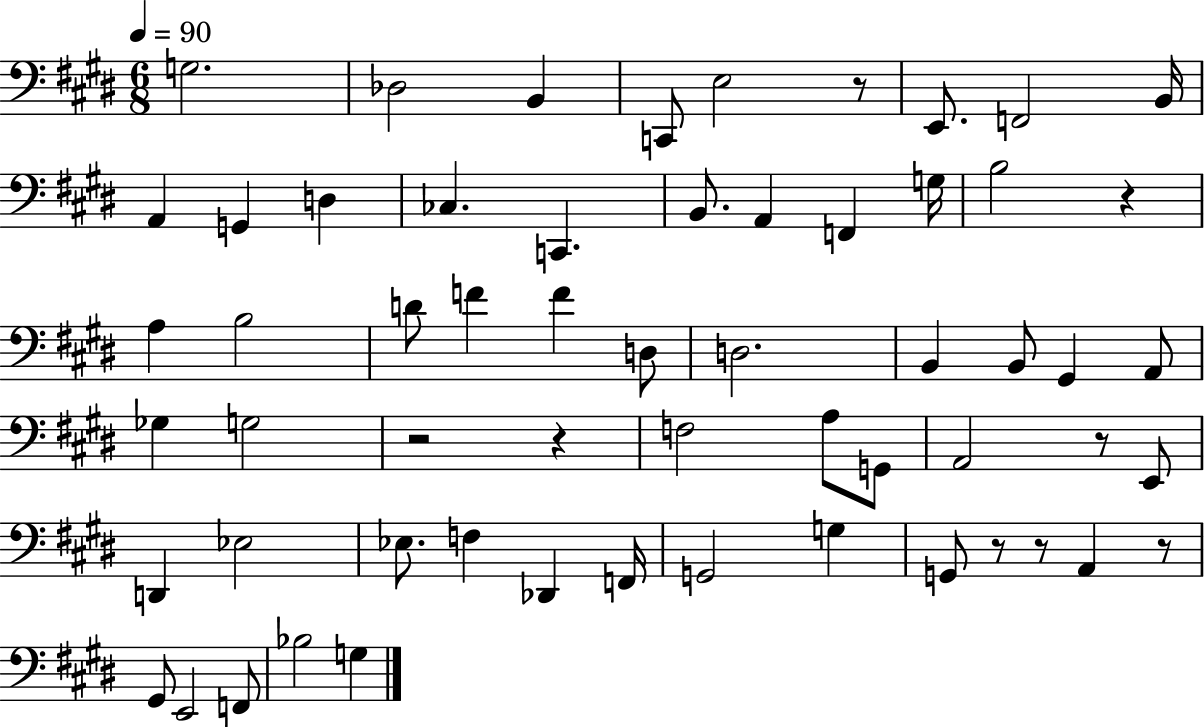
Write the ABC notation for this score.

X:1
T:
M:6/8
L:1/8
Q:1/4=90
K:E clef=bass
=G,6 | _D,4 B,,2 | =C,, E,4 z | E,,3/2 =F,,4 B,,/2 |
A,,2 =G,,2 =D,2 | _C,3 =C,,3 | B,,3/2 A,,2 =F,,2 =G,/2 | B,4 z2 |
A,2 B,4 | =D =F2 =F2 =D, | =D,6 | B,,2 B,, G,,2 A,, |
_G,2 =G,4 | z4 z2 | =F,4 A, =G,, | A,,4 z E,, |
=D,,2 _E,4 | _E,3/2 =F,2 _D,,2 =F,,/2 | =G,,4 =G,2 | =G,, z z A,,2 z |
G,, E,,4 =F,, | _B,4 =G,2 |]